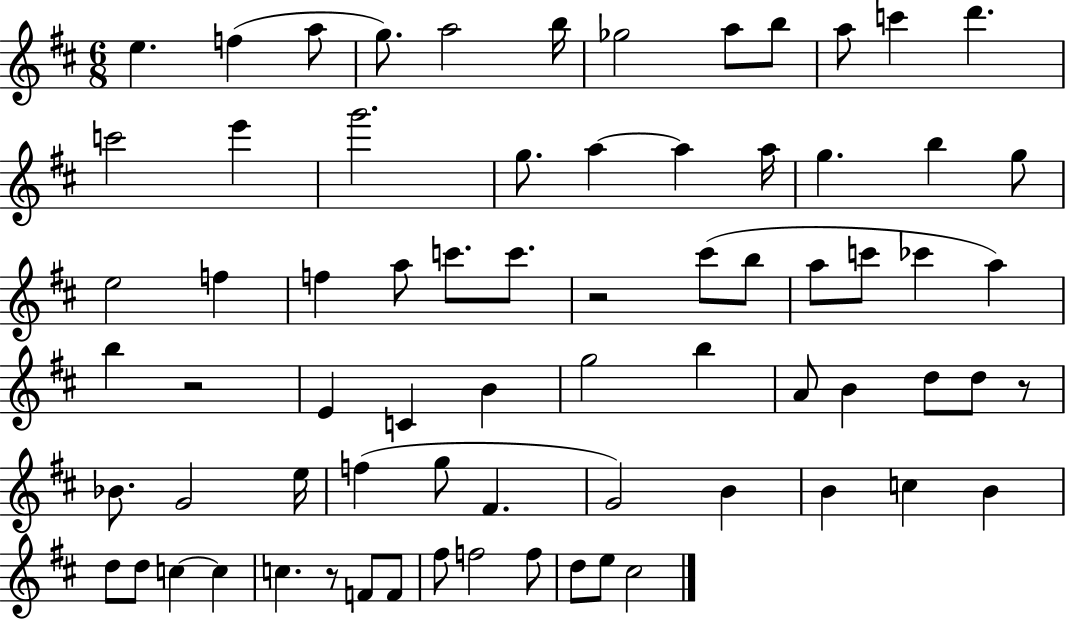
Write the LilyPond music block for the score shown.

{
  \clef treble
  \numericTimeSignature
  \time 6/8
  \key d \major
  e''4. f''4( a''8 | g''8.) a''2 b''16 | ges''2 a''8 b''8 | a''8 c'''4 d'''4. | \break c'''2 e'''4 | g'''2. | g''8. a''4~ a''4 a''16 | g''4. b''4 g''8 | \break e''2 f''4 | f''4 a''8 c'''8. c'''8. | r2 cis'''8( b''8 | a''8 c'''8 ces'''4 a''4) | \break b''4 r2 | e'4 c'4 b'4 | g''2 b''4 | a'8 b'4 d''8 d''8 r8 | \break bes'8. g'2 e''16 | f''4( g''8 fis'4. | g'2) b'4 | b'4 c''4 b'4 | \break d''8 d''8 c''4~ c''4 | c''4. r8 f'8 f'8 | fis''8 f''2 f''8 | d''8 e''8 cis''2 | \break \bar "|."
}